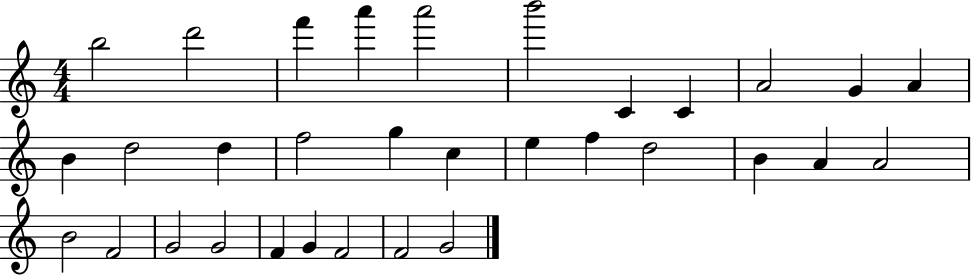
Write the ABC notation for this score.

X:1
T:
M:4/4
L:1/8
K:C
b4 d'4 | f'2 a'2 a'4 | b'4 C2 C2 | A4 G2 A2 |
B2 d4 d2 | f4 g2 c2 | e2 f2 d4 | B2 A2 A4 |
B4 F4 | G4 G4 | F2 G2 F4 | F4 G4 |]